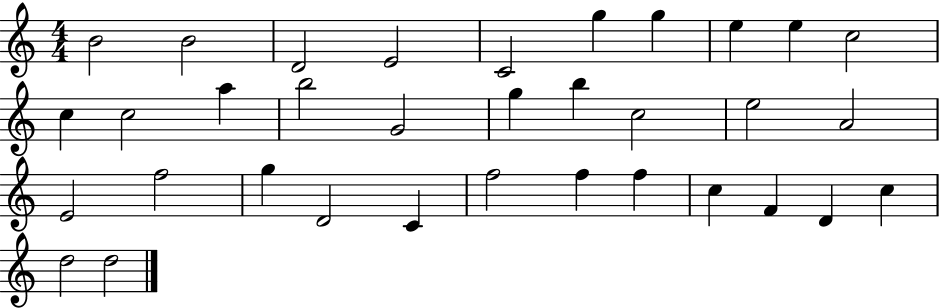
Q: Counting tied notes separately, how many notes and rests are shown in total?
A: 34